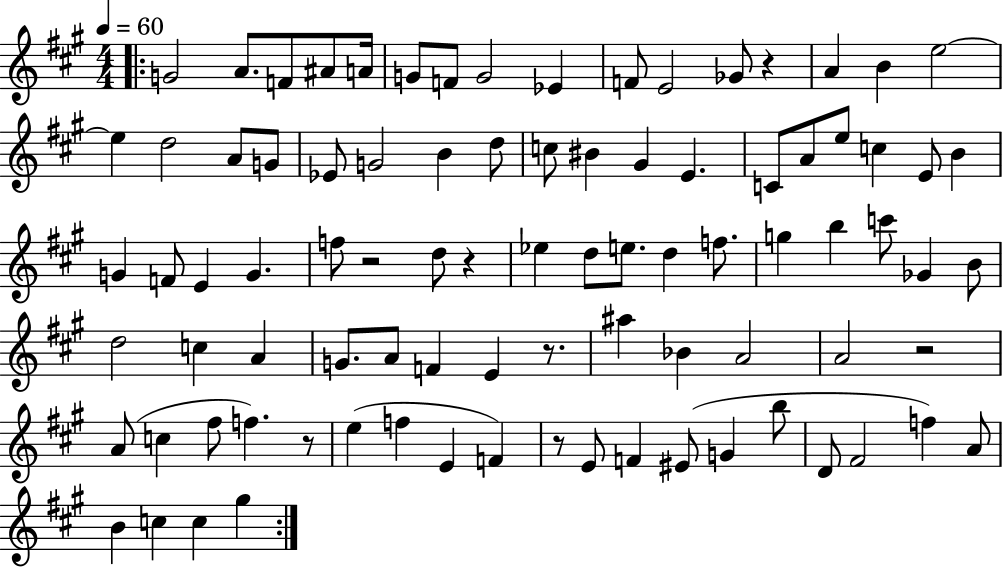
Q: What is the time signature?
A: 4/4